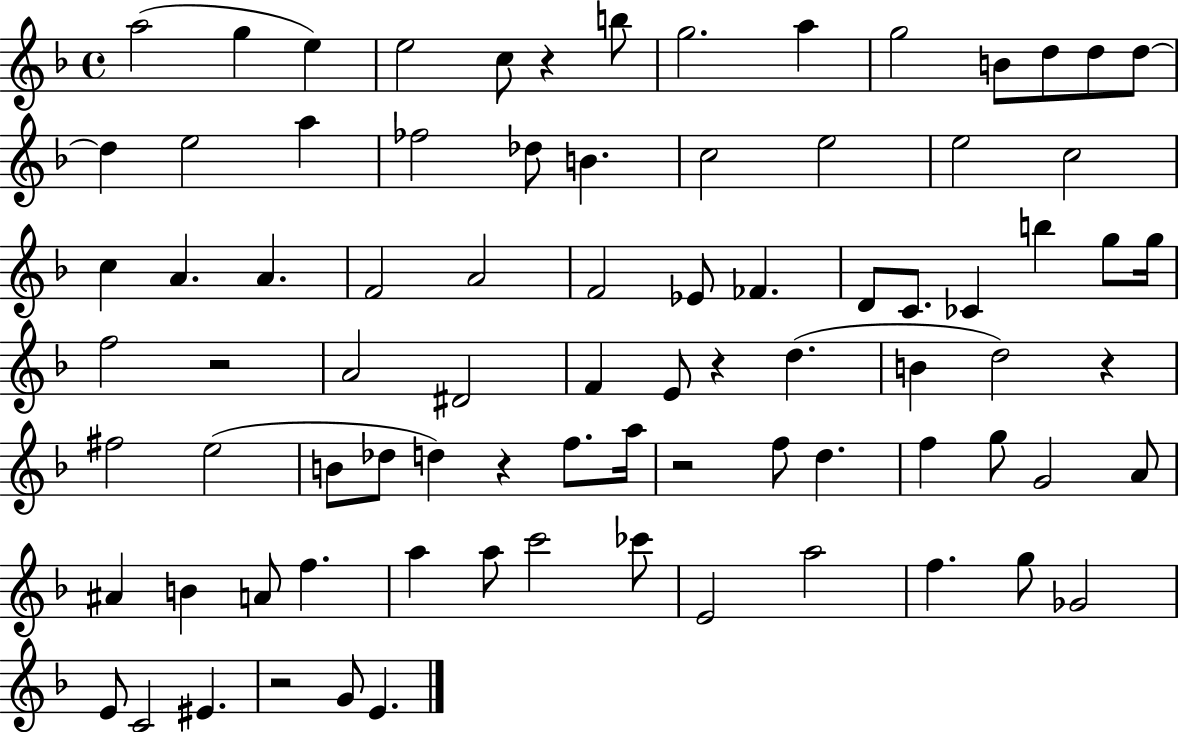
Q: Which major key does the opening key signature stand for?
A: F major